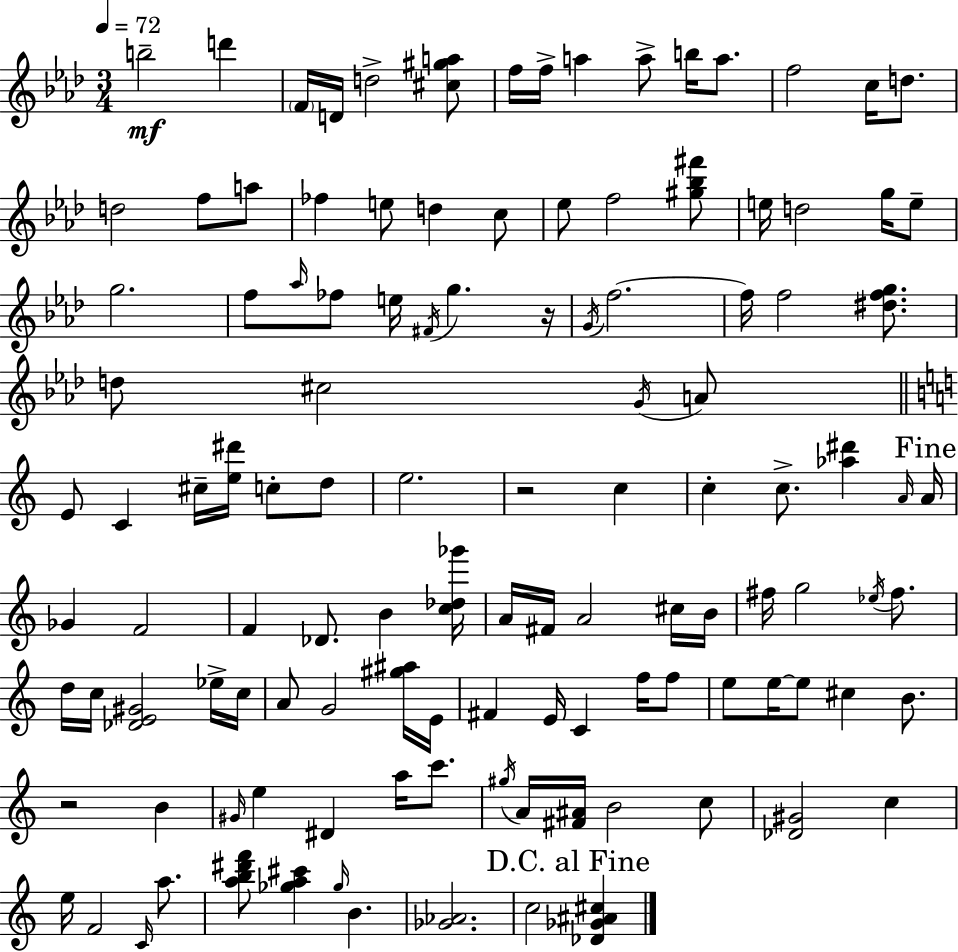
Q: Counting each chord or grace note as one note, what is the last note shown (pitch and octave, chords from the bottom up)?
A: [Db4,Gb4,A#4,C#5]